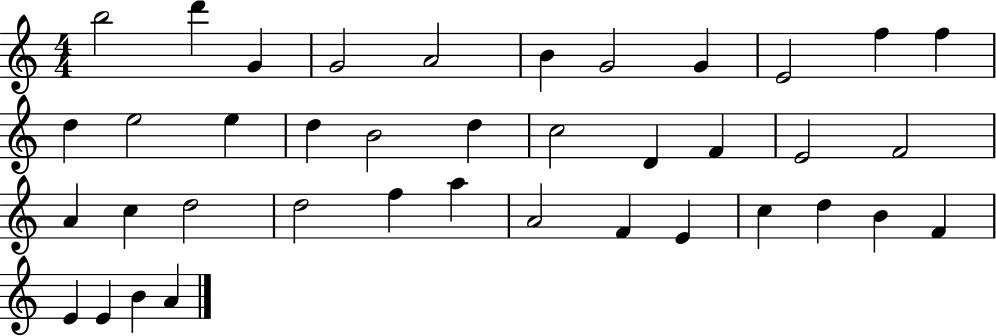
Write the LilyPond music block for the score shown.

{
  \clef treble
  \numericTimeSignature
  \time 4/4
  \key c \major
  b''2 d'''4 g'4 | g'2 a'2 | b'4 g'2 g'4 | e'2 f''4 f''4 | \break d''4 e''2 e''4 | d''4 b'2 d''4 | c''2 d'4 f'4 | e'2 f'2 | \break a'4 c''4 d''2 | d''2 f''4 a''4 | a'2 f'4 e'4 | c''4 d''4 b'4 f'4 | \break e'4 e'4 b'4 a'4 | \bar "|."
}